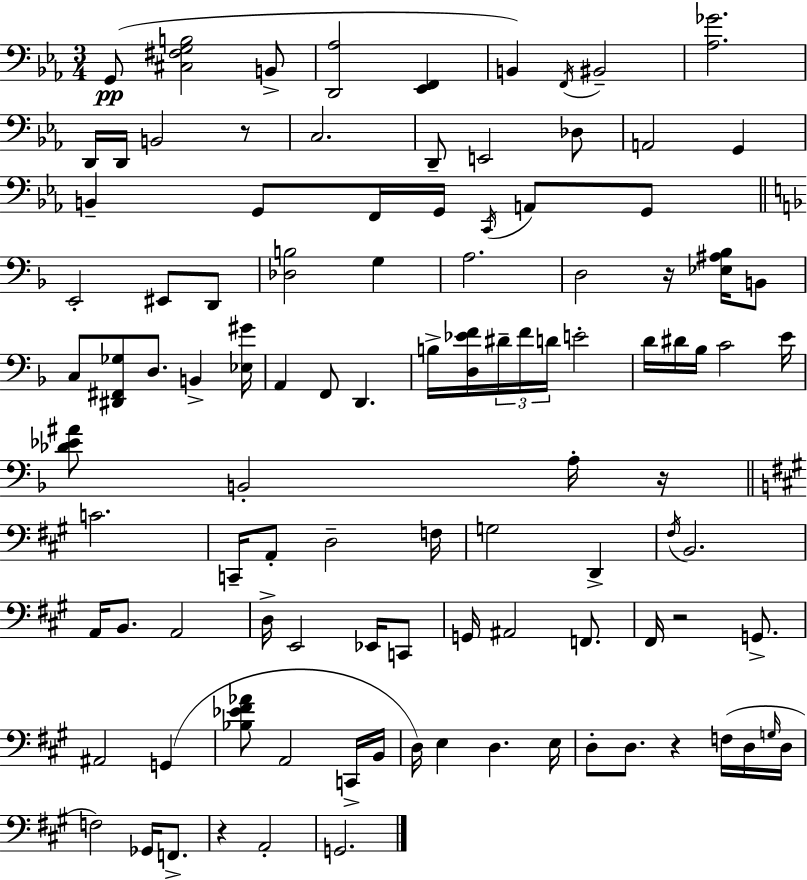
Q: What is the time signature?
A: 3/4